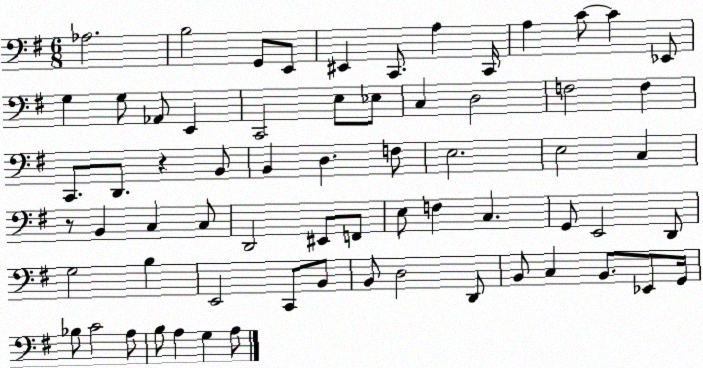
X:1
T:
M:6/8
L:1/8
K:G clef=bass
_A,6 | B,4 G,, E,, | ^E,,2 C,,3/2 A,2 C,,/2 | A,2 C- C2 _E,, |
G,2 G, _A,, E,,2 | C,,4 E, _E, | C,2 D,4 | =F,4 =F,2 |
C,,3/2 D,,3/2 z2 B,, | B,,2 D,3 =F, | E,6 | E,4 C,2 |
z B,,2 C,2 C, | D,,4 ^E,, =F,, | E, =F,2 C,3 | G,, E,,4 D,, |
G,4 B,2 | E,,4 C,, B,, | B,, D,4 D,, | B,, C,2 B,,3/2 _E,, G,,/2 |
_B, C4 A, | B, A,2 G,2 A, |]